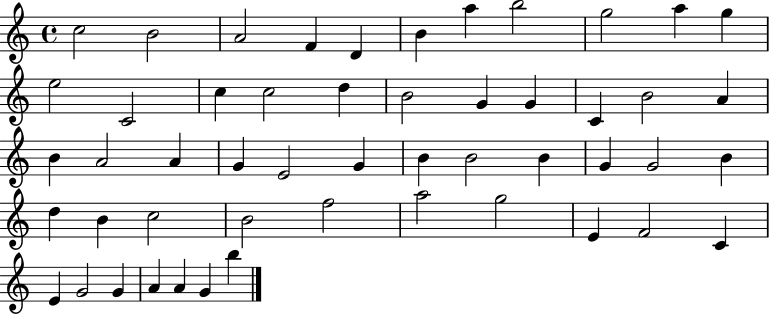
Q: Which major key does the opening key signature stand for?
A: C major